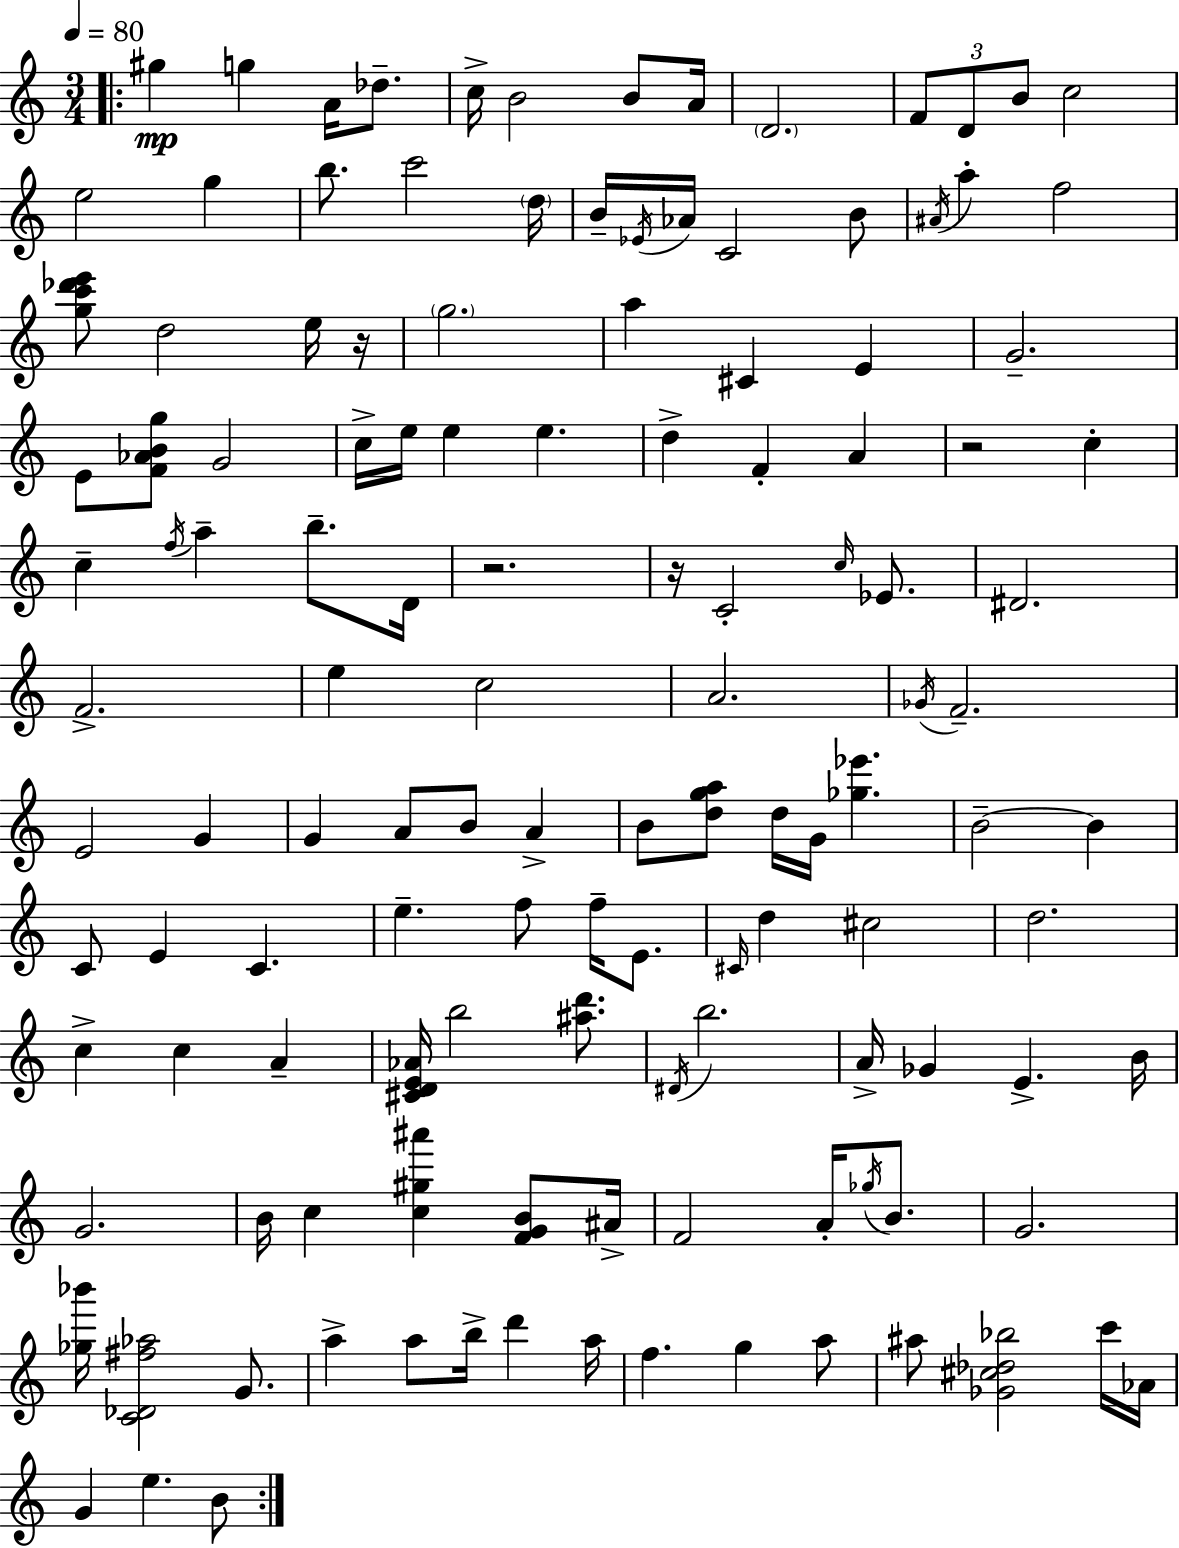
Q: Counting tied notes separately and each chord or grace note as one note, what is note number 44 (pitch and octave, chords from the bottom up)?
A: A4